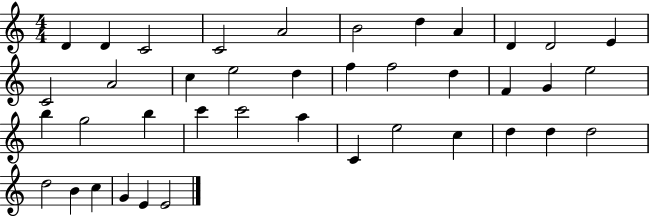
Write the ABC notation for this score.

X:1
T:
M:4/4
L:1/8
K:C
D2 D2 C4 | C4 A4 | B4 d2 A2 | D2 D4 E2 |
C4 A4 | c2 e4 d2 | f2 f4 d2 | F2 G2 e4 |
b2 g4 b2 | c'2 c'4 a2 | C2 e4 c2 | d2 d2 d4 |
d4 B2 c2 | G2 E2 E4 |]